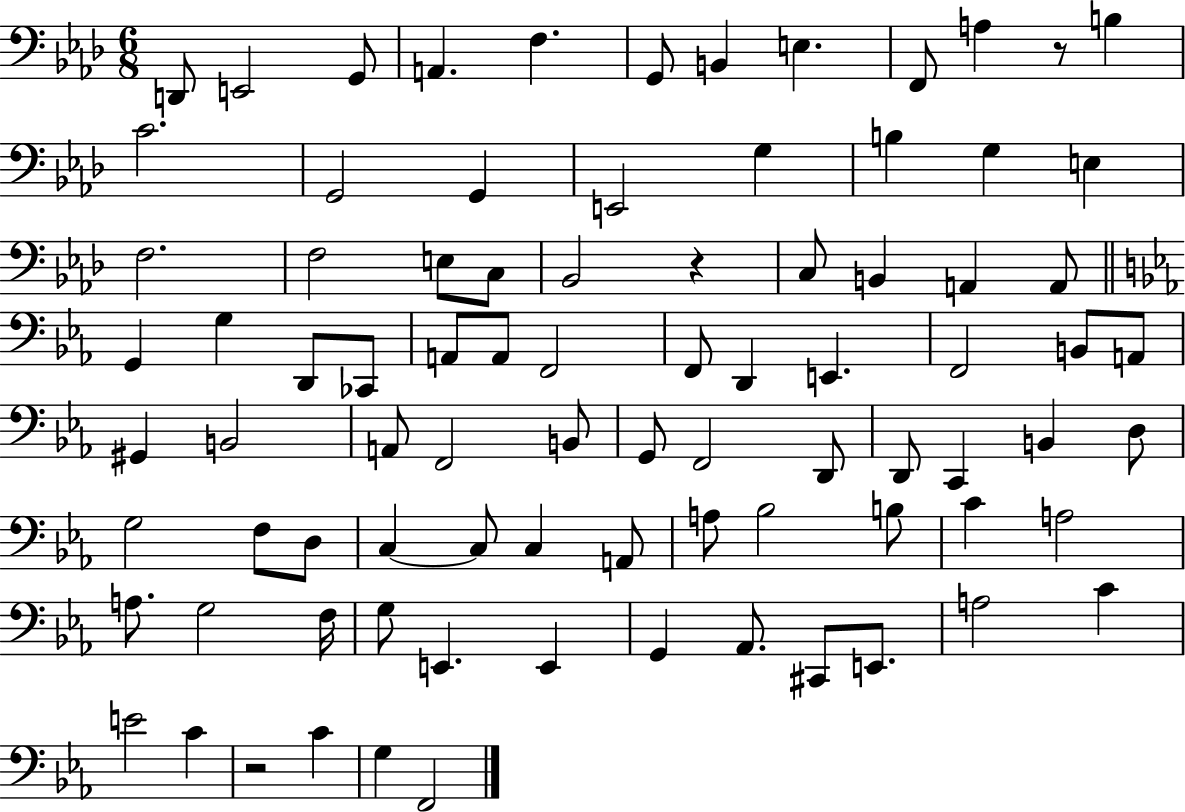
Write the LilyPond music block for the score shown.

{
  \clef bass
  \numericTimeSignature
  \time 6/8
  \key aes \major
  d,8 e,2 g,8 | a,4. f4. | g,8 b,4 e4. | f,8 a4 r8 b4 | \break c'2. | g,2 g,4 | e,2 g4 | b4 g4 e4 | \break f2. | f2 e8 c8 | bes,2 r4 | c8 b,4 a,4 a,8 | \break \bar "||" \break \key ees \major g,4 g4 d,8 ces,8 | a,8 a,8 f,2 | f,8 d,4 e,4. | f,2 b,8 a,8 | \break gis,4 b,2 | a,8 f,2 b,8 | g,8 f,2 d,8 | d,8 c,4 b,4 d8 | \break g2 f8 d8 | c4~ c8 c4 a,8 | a8 bes2 b8 | c'4 a2 | \break a8. g2 f16 | g8 e,4. e,4 | g,4 aes,8. cis,8 e,8. | a2 c'4 | \break e'2 c'4 | r2 c'4 | g4 f,2 | \bar "|."
}